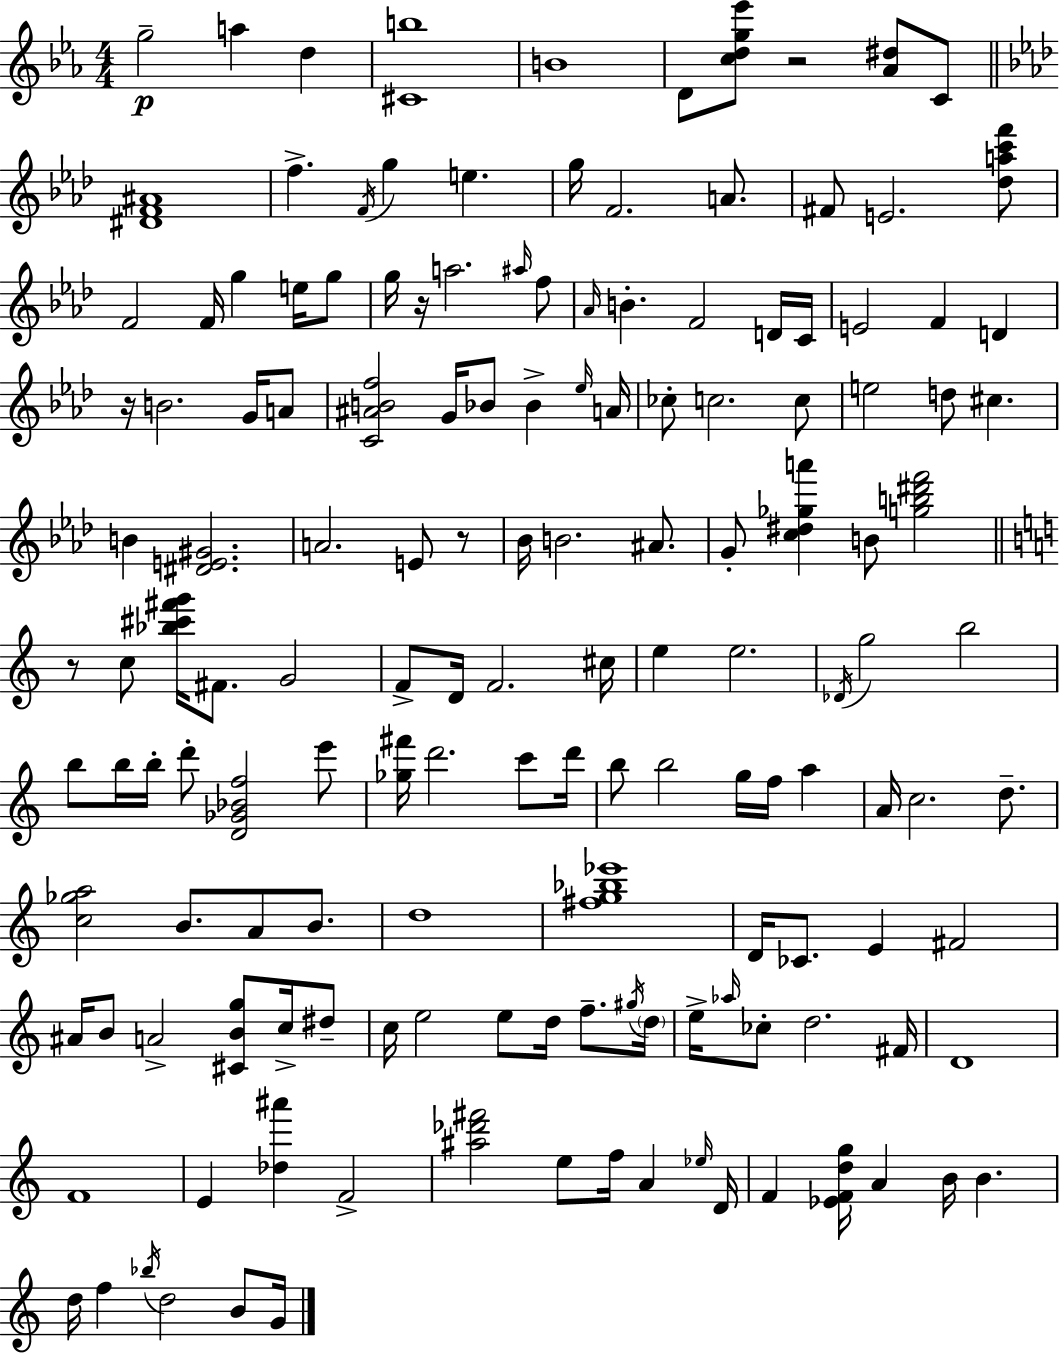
{
  \clef treble
  \numericTimeSignature
  \time 4/4
  \key c \minor
  g''2--\p a''4 d''4 | <cis' b''>1 | b'1 | d'8 <c'' d'' g'' ees'''>8 r2 <aes' dis''>8 c'8 | \break \bar "||" \break \key aes \major <dis' f' ais'>1 | f''4.-> \acciaccatura { f'16 } g''4 e''4. | g''16 f'2. a'8. | fis'8 e'2. <des'' a'' c''' f'''>8 | \break f'2 f'16 g''4 e''16 g''8 | g''16 r16 a''2. \grace { ais''16 } f''8 | \grace { aes'16 } b'4.-. f'2 d'16 c'16 | e'2 f'4 d'4 | \break r16 b'2. g'16 a'8 | <c' ais' b' f''>2 g'16 bes'8 bes'4-> \grace { ees''16 } a'16 | ces''8-. c''2. c''8 | e''2 d''8 cis''4. | \break b'4 <dis' e' gis'>2. | a'2. e'8 r8 | bes'16 b'2. ais'8. | g'8-. <c'' dis'' ges'' a'''>4 b'8 <g'' b'' dis''' f'''>2 | \break \bar "||" \break \key a \minor r8 c''8 <bes'' cis''' fis''' g'''>16 fis'8. g'2 | f'8-> d'16 f'2. cis''16 | e''4 e''2. | \acciaccatura { des'16 } g''2 b''2 | \break b''8 b''16 b''16-. d'''8-. <d' ges' bes' f''>2 e'''8 | <ges'' fis'''>16 d'''2. c'''8 d'''16 | b''8 b''2 g''16 f''16 a''4 | a'16 c''2. d''8.-- | \break <c'' ges'' a''>2 b'8. a'8 b'8. | d''1 | <fis'' g'' bes'' ees'''>1 | d'16 ces'8. e'4 fis'2 | \break ais'16 b'8 a'2-> <cis' b' g''>8 c''16-> dis''8-- | c''16 e''2 e''8 d''16 f''8.-- \acciaccatura { gis''16 } \parenthesize d''16 | e''16-> \grace { aes''16 } ces''8-. d''2. fis'16 | d'1 | \break f'1 | e'4 <des'' ais'''>4 f'2-> | <ais'' des''' fis'''>2 e''8 f''16 a'4 \grace { ees''16 } d'16 | f'4 <ees' f' d'' g''>16 a'4 b'16 b'4. | \break d''16 f''4 \acciaccatura { bes''16 } d''2 b'8 g'16 | \bar "|."
}